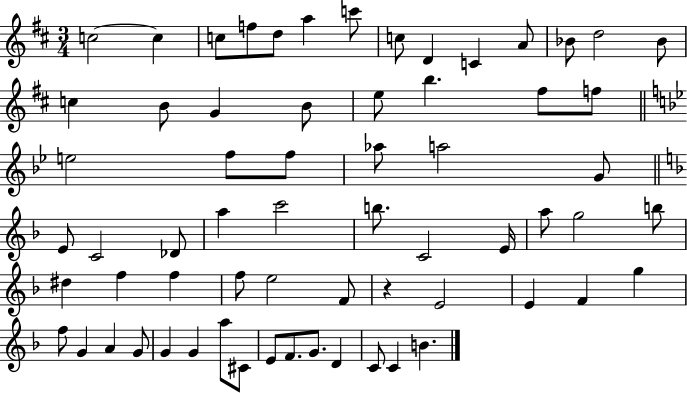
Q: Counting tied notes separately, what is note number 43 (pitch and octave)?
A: F5